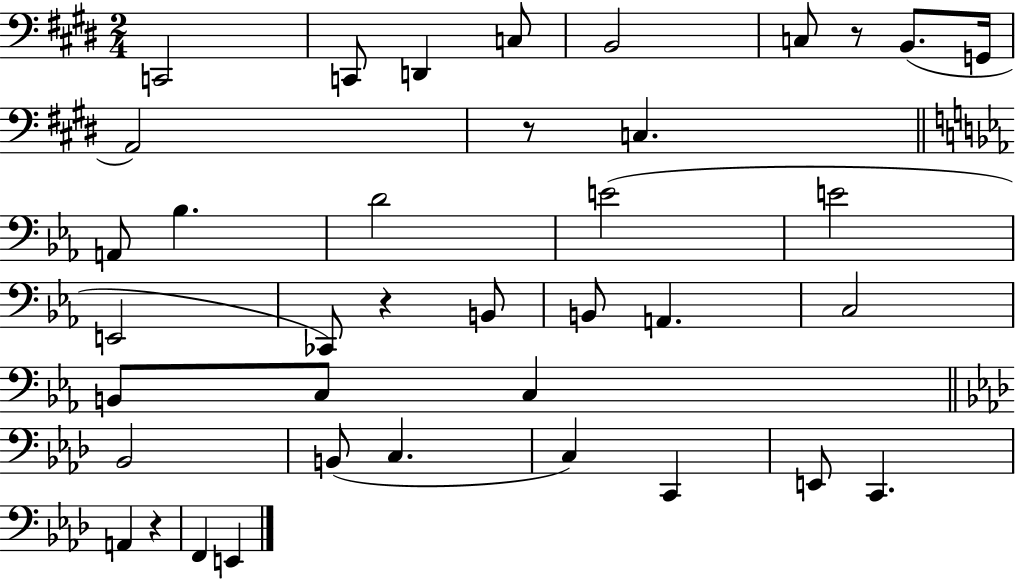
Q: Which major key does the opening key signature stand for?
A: E major